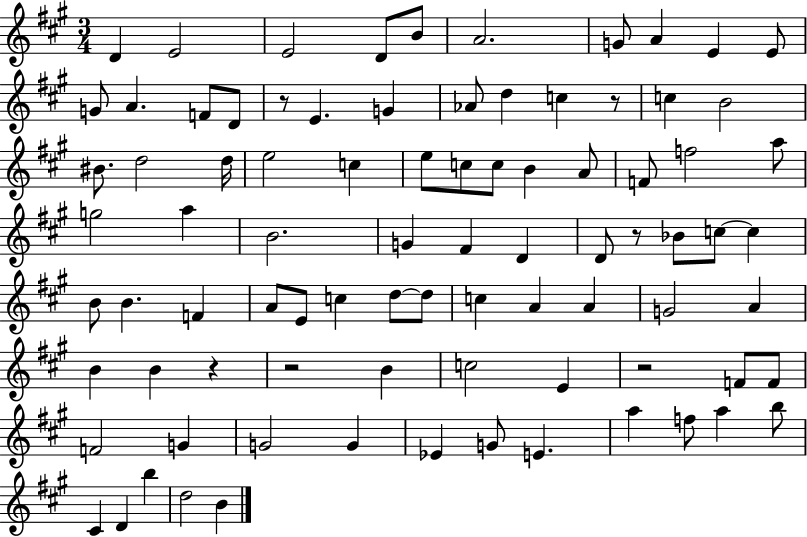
{
  \clef treble
  \numericTimeSignature
  \time 3/4
  \key a \major
  d'4 e'2 | e'2 d'8 b'8 | a'2. | g'8 a'4 e'4 e'8 | \break g'8 a'4. f'8 d'8 | r8 e'4. g'4 | aes'8 d''4 c''4 r8 | c''4 b'2 | \break bis'8. d''2 d''16 | e''2 c''4 | e''8 c''8 c''8 b'4 a'8 | f'8 f''2 a''8 | \break g''2 a''4 | b'2. | g'4 fis'4 d'4 | d'8 r8 bes'8 c''8~ c''4 | \break b'8 b'4. f'4 | a'8 e'8 c''4 d''8~ d''8 | c''4 a'4 a'4 | g'2 a'4 | \break b'4 b'4 r4 | r2 b'4 | c''2 e'4 | r2 f'8 f'8 | \break f'2 g'4 | g'2 g'4 | ees'4 g'8 e'4. | a''4 f''8 a''4 b''8 | \break cis'4 d'4 b''4 | d''2 b'4 | \bar "|."
}